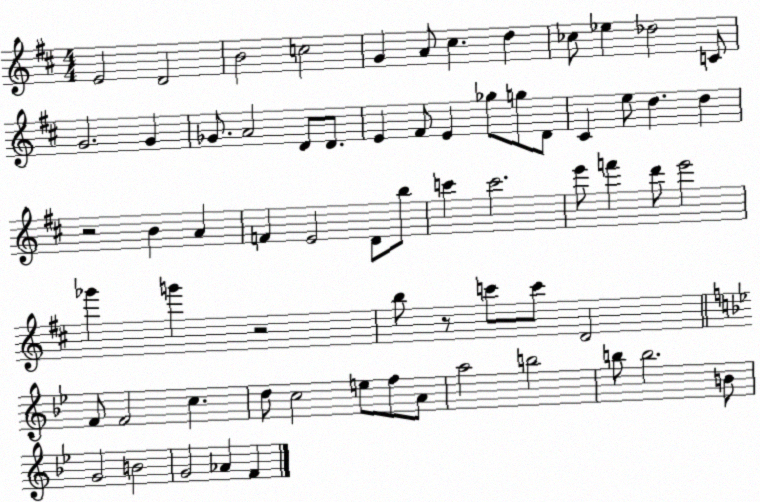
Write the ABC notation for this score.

X:1
T:
M:4/4
L:1/8
K:D
E4 D4 | B4 =c4 | G2 A c3 d2 | _c _e2 _d4 =C |
G6 G2 | _G3/2 A4 D D3/2 | E2 F E2 _g =g D | C2 e d3 d2 |
z4 B2 A2 | =F2 E4 D b | =c'2 =c'6 | e' =f'2 d' e'4 |
_g'2 =g'2 z4 | b z =c' =c' D4 ||
K:Bb
F F4 c3 | d c4 =e f A | a4 =b4 | =b =b6 =B |
G4 =B4 | G4 _A2 F2 |]